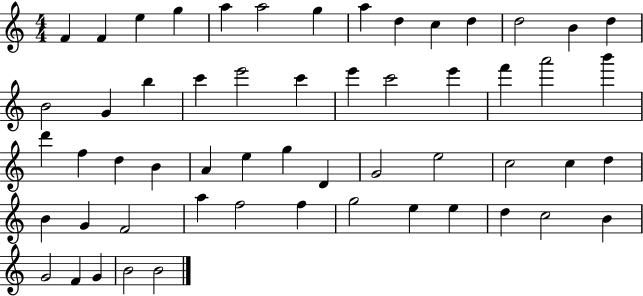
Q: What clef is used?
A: treble